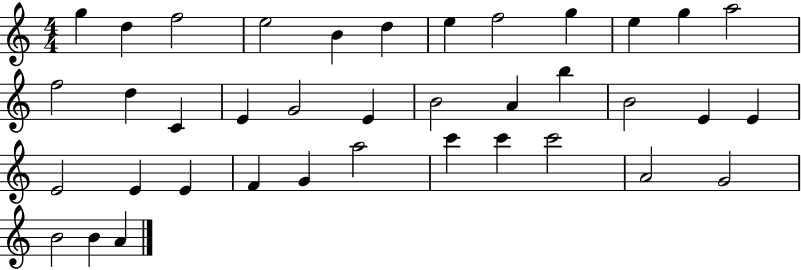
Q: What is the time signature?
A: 4/4